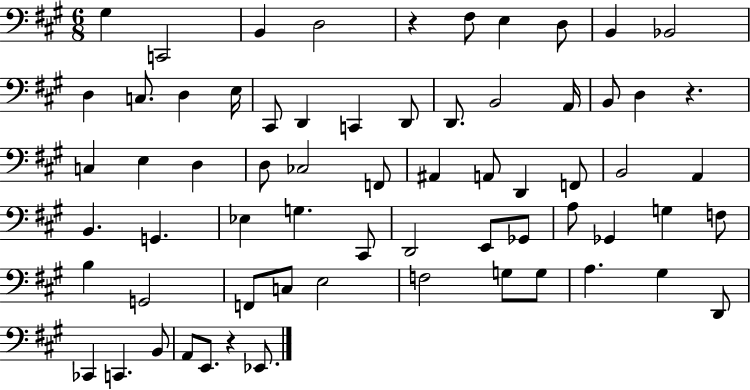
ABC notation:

X:1
T:
M:6/8
L:1/8
K:A clef=bass
G,2 =C,,4 | B,,2 D,4 | z2 F, E,2 D, | B,,2 _B,,4 |
D,2 =C,3/2 D,2 E,/2 | C,, D,,2 =C,,2 D,, | D,,3/2 B,,4 A,,/2 | B,, D,2 z3 |
=C,2 E,2 D,2 | D, _C,4 =F,, | ^A,,2 =A,, D,,2 =F,, | B,,4 A,,2 |
B,,3 =G,,3 | _E,2 =G,3 C,, | D,,4 E,, _G,, | A, _G,,2 =G,2 =F, |
B,2 =G,,4 | =F,, =C, E,4 | =F,4 =G, =G, | A,3 G,2 D,, |
_C,,2 =C,,3 B,, | A,, E,,3/2 z2 _E,,3/2 |]